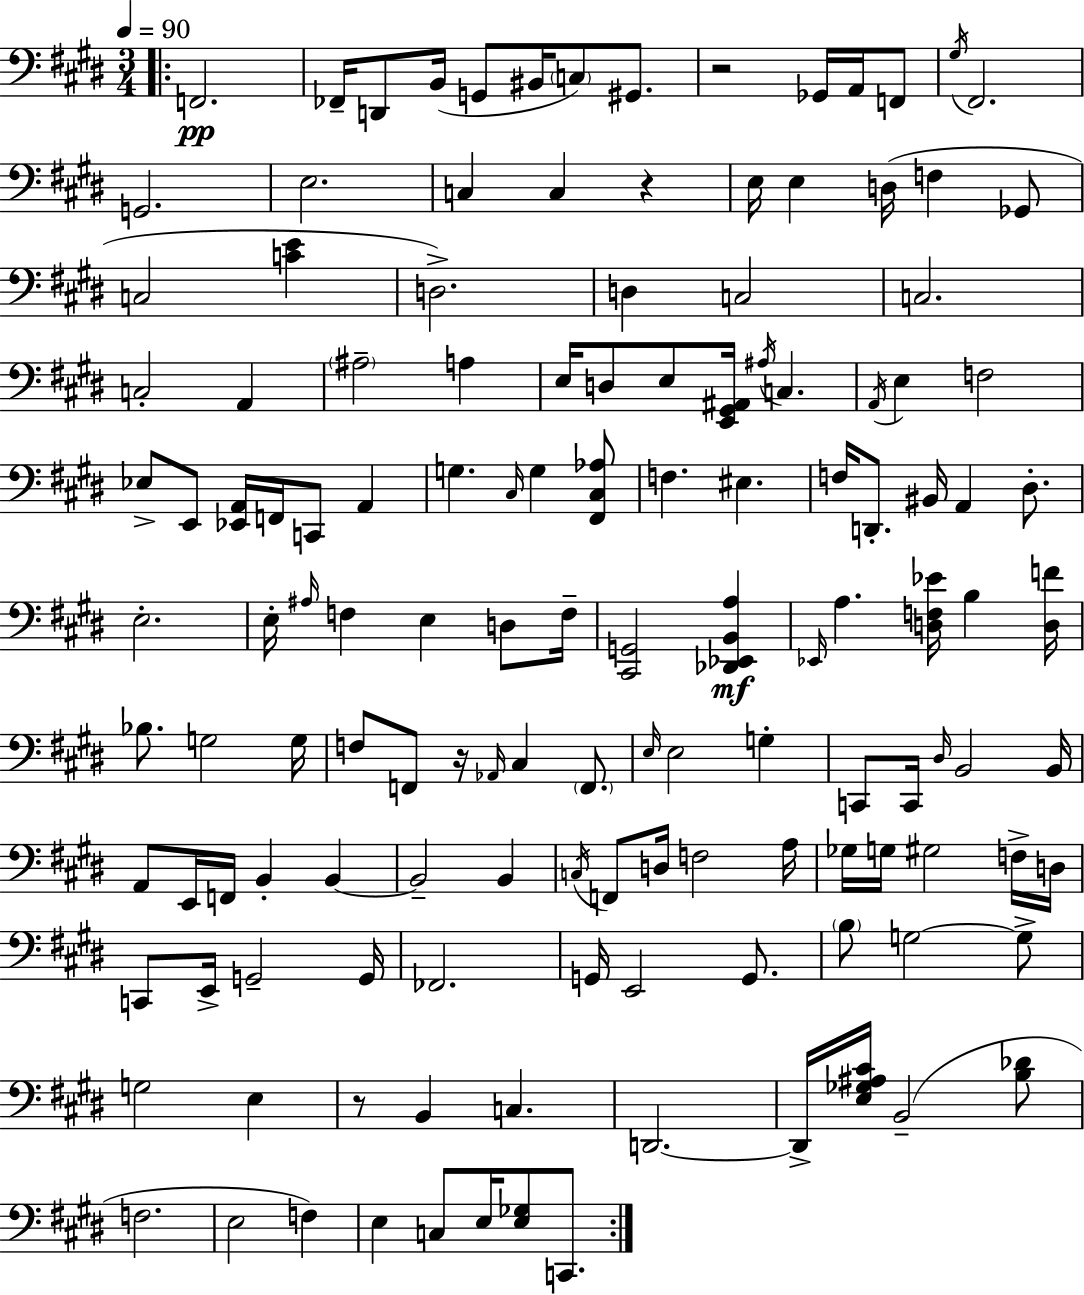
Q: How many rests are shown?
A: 4